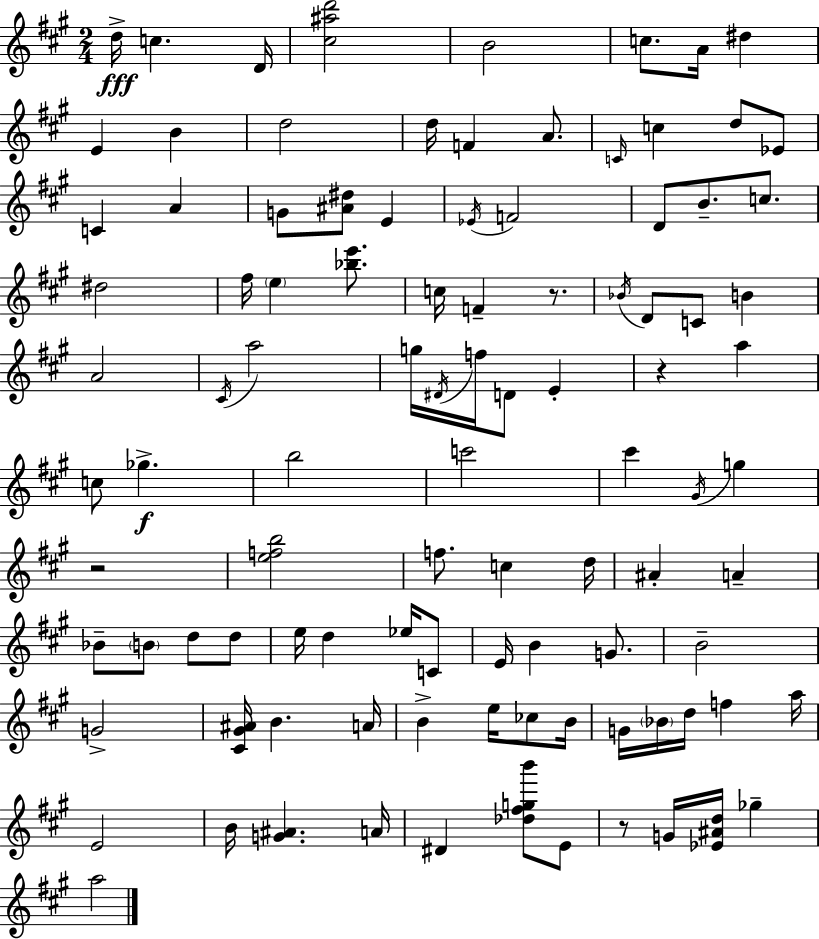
X:1
T:
M:2/4
L:1/8
K:A
!fff!!accent!d/2 =c3 D/2 | [c^ad']4 | B4 | =c3/2 A/2 ^d2 |
E2 B2 | d4 | d/2 =F2 A3/2 | {=C/2} =c2 d _E |
=C2 A2 | =G [^A^d] E2 | {/_E/2} =F4 | D !tenuto!B3/2 =c3/2 |
^d4 | f/2 e2 [_be']3/2 | =c/2 !tenuto!=F2 z3/2 | {/_B/2} D =C =B2 |
A4 | {/C/2} a4 | =g/2 {/^D/2} =f/2 =D .E2 | z2 a2 |
=c !f!!accent!_g3 | b4 | =c'4 | c'2 {/G/2} =g2 |
z4 | [e=fb]4 | =f3/2 =c2 d/2 | .^A2 !tenuto!=A2 |
!tenuto!_B =B d d | e/2 d2 _e/2 =C | E/2 B2 =G3/2 | !tenuto!B4 |
!accent!=G4 | [CG^A]/2 B3 =A/2 | !accent!B2 e/2 _c B/2 | =G/2 _B/2 d/2 =f2 a/2 |
E4 | B/2 [=G^A]3 =A/2 | ^D2 [_df=gb'] E | z =G/2 [_E^Ad]/2 !tenuto!_g2 |
a4 |]